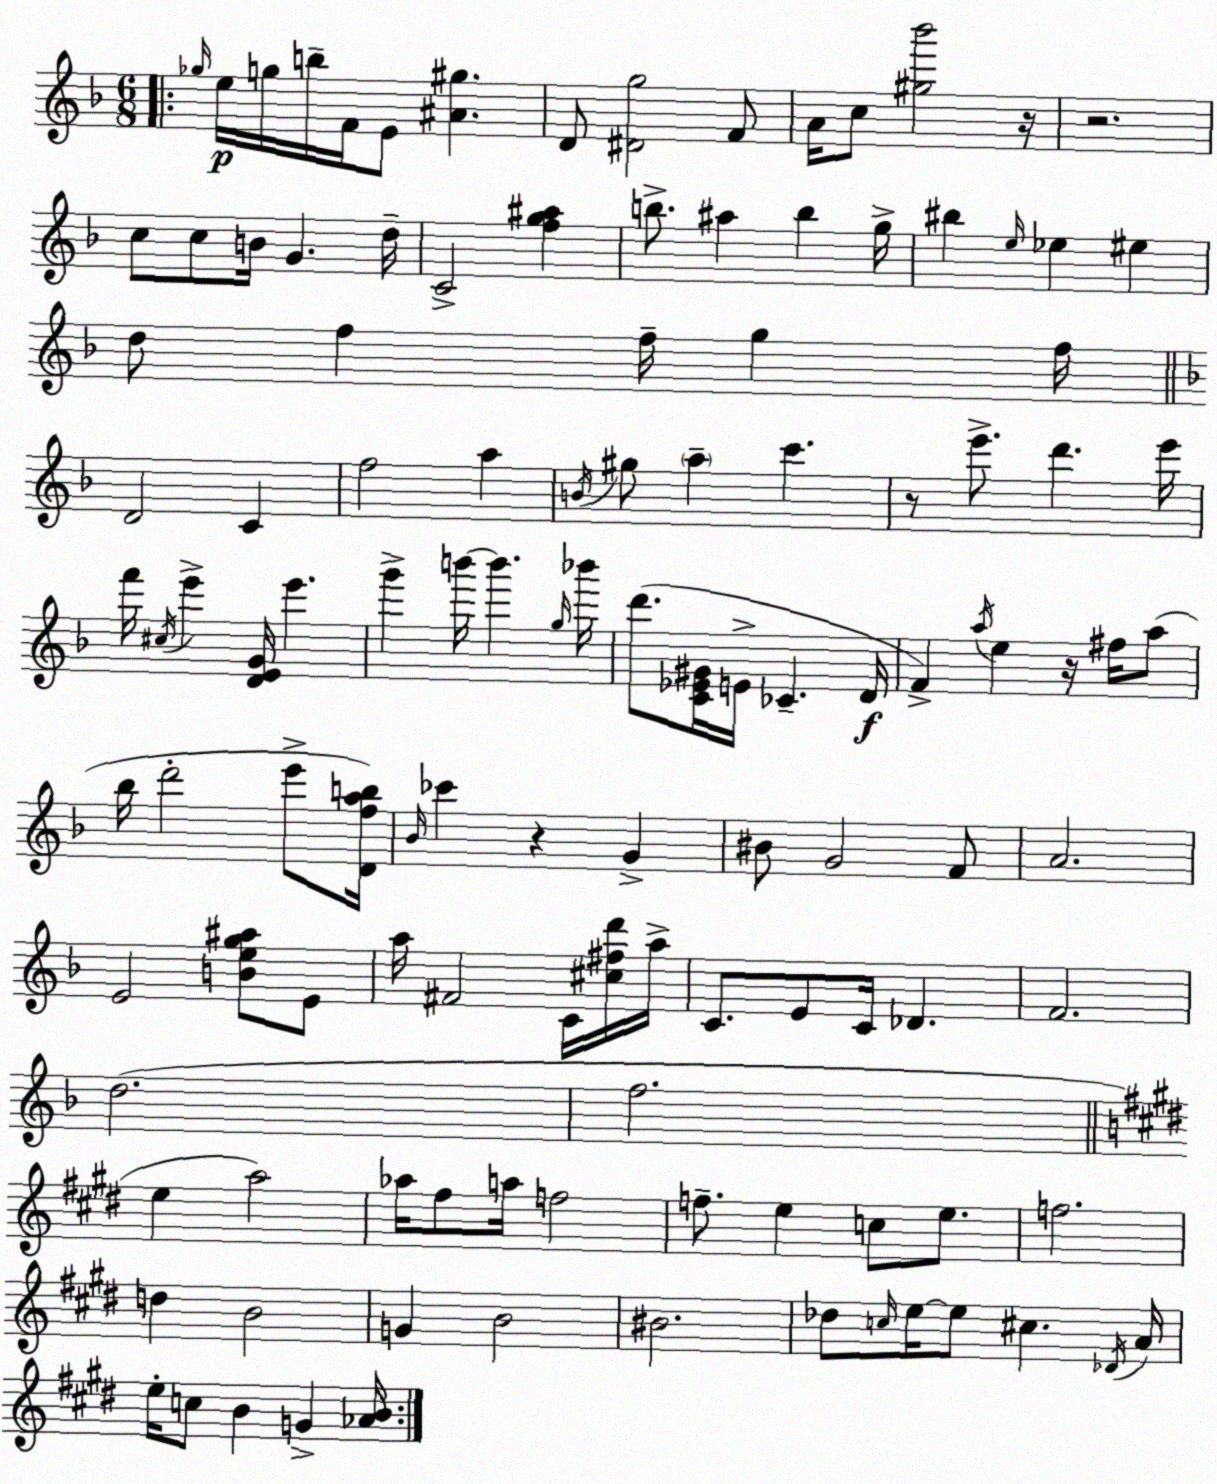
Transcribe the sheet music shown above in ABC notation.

X:1
T:
M:6/8
L:1/8
K:Dm
|: {_g/2} !p!e/2 =g/2 !tenuto!=b/2 F/2 E [^A^g]3 | D [^Dg]4 F | A/2 c [^gb']4 z/2 | z6 |
c c =B/2 G3 !tenuto!d/2 | !accent!C4 [fg^a]2 | !accent!=b3/2 ^a2 =b2 !accent!g/2 | ^b2 {e/2} _e2 ^e2 |
d f2 !tenuto!f/2 g2 f/2 ||
K:Dm
D4 C2 | f4 a2 | {/=B/2} ^g !tenuto!a2 c'3 | z !accent!e'3/2 d'3 e'/2 |
f'/2 {/^c/2} !accent!e'2 [DEG]/2 e'3 | !accent!g'2 =b'/2- =b'3 {g/2} _b'/2 | (d'3/2 [C_E^G]/2 !accent!=E/2 !tenuto!_C3 !f!D/2 | !accent!F2) {/a/2} e2 z/2 ^f/2 (a |
b/2 .d'4 !accent!e' [Dfa=b]/2) | {B/2} _c'2 z2 !accent!G2 | ^B G4 F | A6 |
E4 [=Beg^a] E | a/2 ^F4 C/2 [^c^fd']/2 !accent!a/2 | C3/2 E C/2 _D3 | F6 |
(d6 | f6 ||
K:E
e2 a4) | _a/2 f =a/2 =f4 | !tenuto!=f3/2 e2 =c e3/2 | =f6 |
=d2 B4 | =G2 B4 | ^B6 | _d {=c/2} e/2- e ^c3 {/_D/2} A/2 |
.e/2 =c B2 !accent!=G2 [_AB]/2 :|